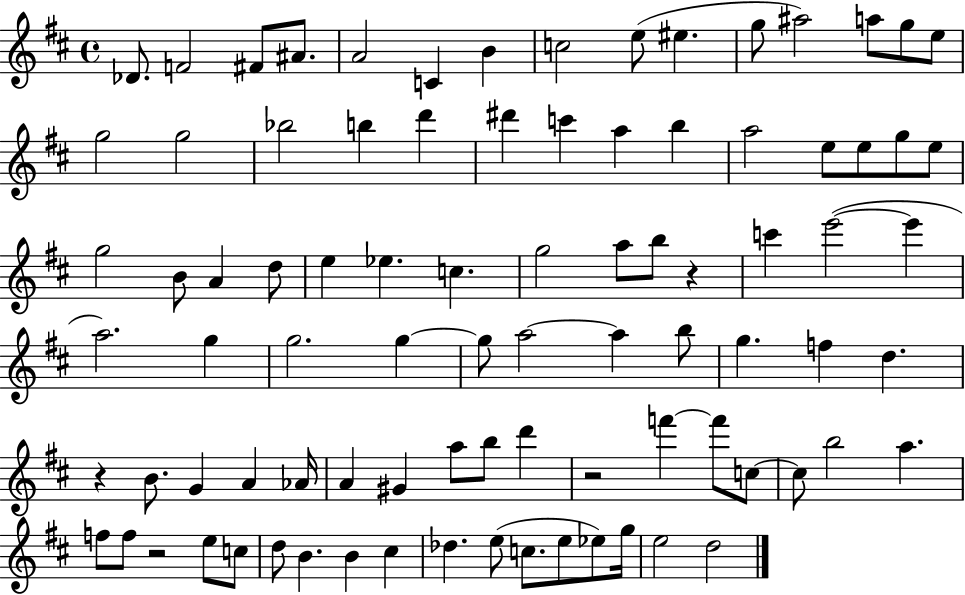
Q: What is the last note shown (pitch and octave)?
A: D5